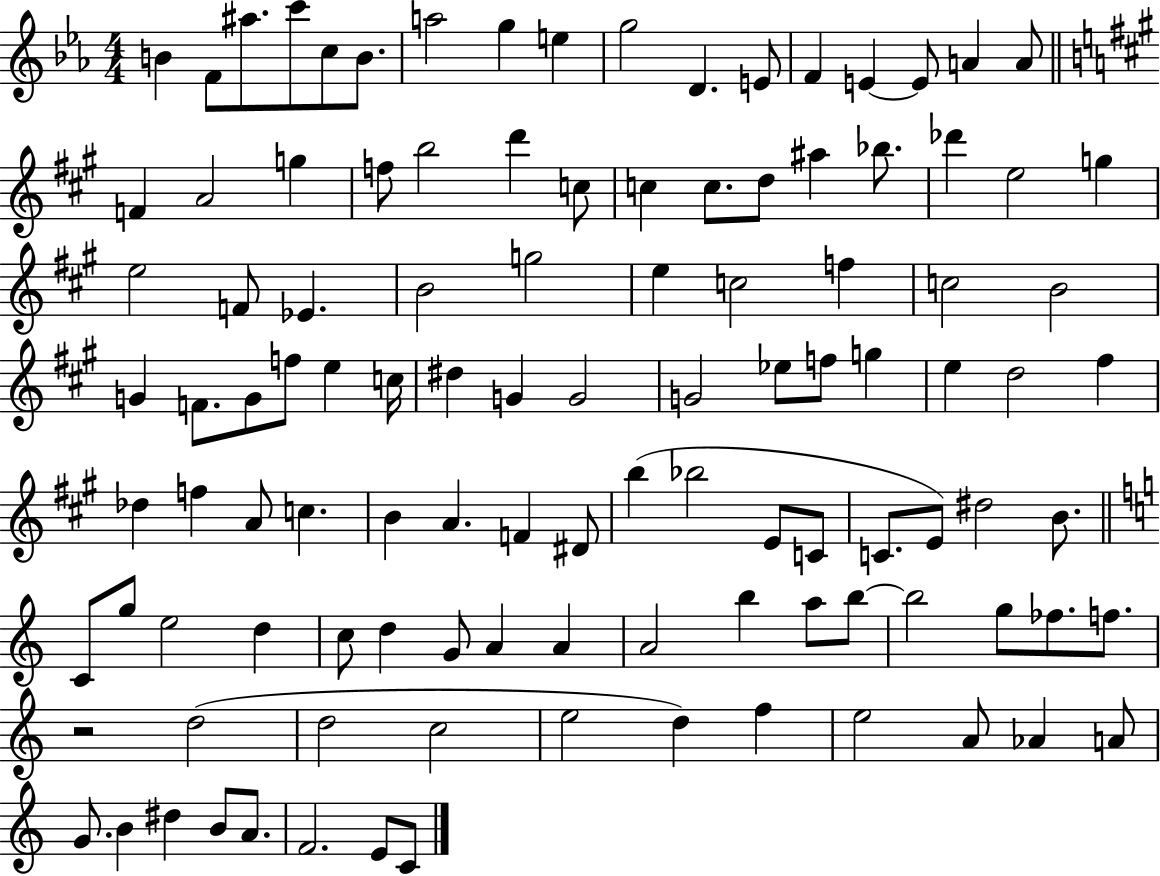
{
  \clef treble
  \numericTimeSignature
  \time 4/4
  \key ees \major
  b'4 f'8 ais''8. c'''8 c''8 b'8. | a''2 g''4 e''4 | g''2 d'4. e'8 | f'4 e'4~ e'8 a'4 a'8 | \break \bar "||" \break \key a \major f'4 a'2 g''4 | f''8 b''2 d'''4 c''8 | c''4 c''8. d''8 ais''4 bes''8. | des'''4 e''2 g''4 | \break e''2 f'8 ees'4. | b'2 g''2 | e''4 c''2 f''4 | c''2 b'2 | \break g'4 f'8. g'8 f''8 e''4 c''16 | dis''4 g'4 g'2 | g'2 ees''8 f''8 g''4 | e''4 d''2 fis''4 | \break des''4 f''4 a'8 c''4. | b'4 a'4. f'4 dis'8 | b''4( bes''2 e'8 c'8 | c'8. e'8) dis''2 b'8. | \break \bar "||" \break \key c \major c'8 g''8 e''2 d''4 | c''8 d''4 g'8 a'4 a'4 | a'2 b''4 a''8 b''8~ | b''2 g''8 fes''8. f''8. | \break r2 d''2( | d''2 c''2 | e''2 d''4) f''4 | e''2 a'8 aes'4 a'8 | \break g'8. b'4 dis''4 b'8 a'8. | f'2. e'8 c'8 | \bar "|."
}